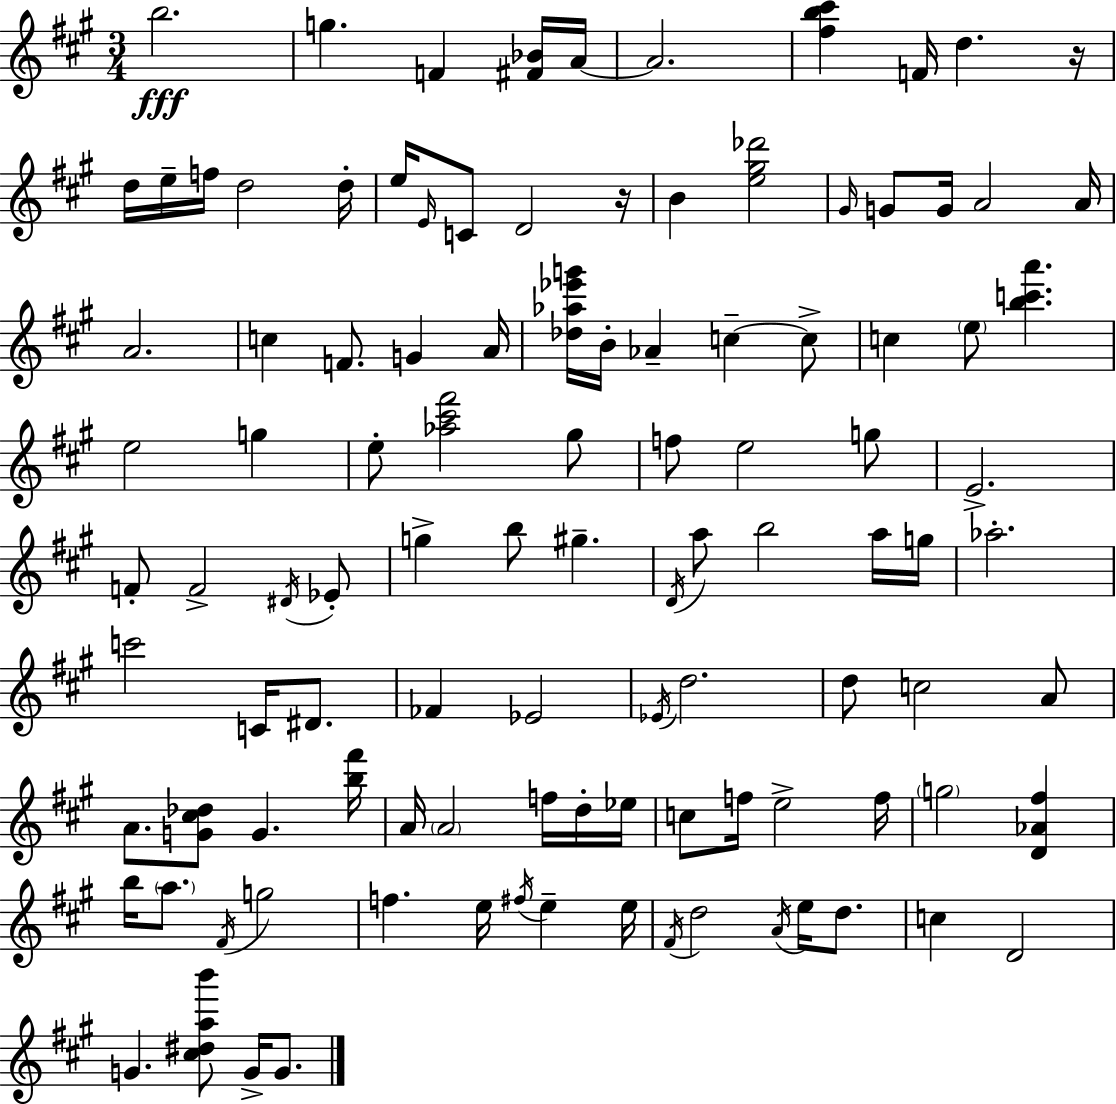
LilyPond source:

{
  \clef treble
  \numericTimeSignature
  \time 3/4
  \key a \major
  b''2.\fff | g''4. f'4 <fis' bes'>16 a'16~ | a'2. | <fis'' b'' cis'''>4 f'16 d''4. r16 | \break d''16 e''16-- f''16 d''2 d''16-. | e''16 \grace { e'16 } c'8 d'2 r16 | b'4 <e'' gis'' des'''>2 | \grace { gis'16 } g'8 g'16 a'2 a'16 | \break a'2. | c''4 f'8. g'4 a'16 | <des'' aes'' ees''' g'''>16 b'16-. aes'4-- c''4--~ c''8-> | c''4 \parenthesize e''8 <b'' c''' a'''>4. | \break e''2 g''4 | e''8-. <aes'' cis''' fis'''>2 gis''8 | f''8 e''2 g''8 | e'2.-> | \break f'8-. f'2-> \acciaccatura { dis'16 } ees'8-. | g''4-> b''8 gis''4.-- | \acciaccatura { d'16 } a''8 b''2 a''16 g''16 | aes''2.-. | \break c'''2 c'16 dis'8. | fes'4 ees'2 | \acciaccatura { ees'16 } d''2. | d''8 c''2 a'8 | \break a'8. <g' cis'' des''>8 g'4. <b'' fis'''>16 | a'16 \parenthesize a'2 f''16 d''16-. ees''16 | c''8 f''16 e''2-> f''16 | \parenthesize g''2 <d' aes' fis''>4 | \break b''16 \parenthesize a''8. \acciaccatura { fis'16 } g''2 | f''4. e''16 \acciaccatura { fis''16 } e''4-- e''16 | \acciaccatura { fis'16 } d''2 \acciaccatura { a'16 } e''16 d''8. | c''4 d'2 | \break g'4. <cis'' dis'' a'' b'''>8 g'16-> g'8. | \bar "|."
}